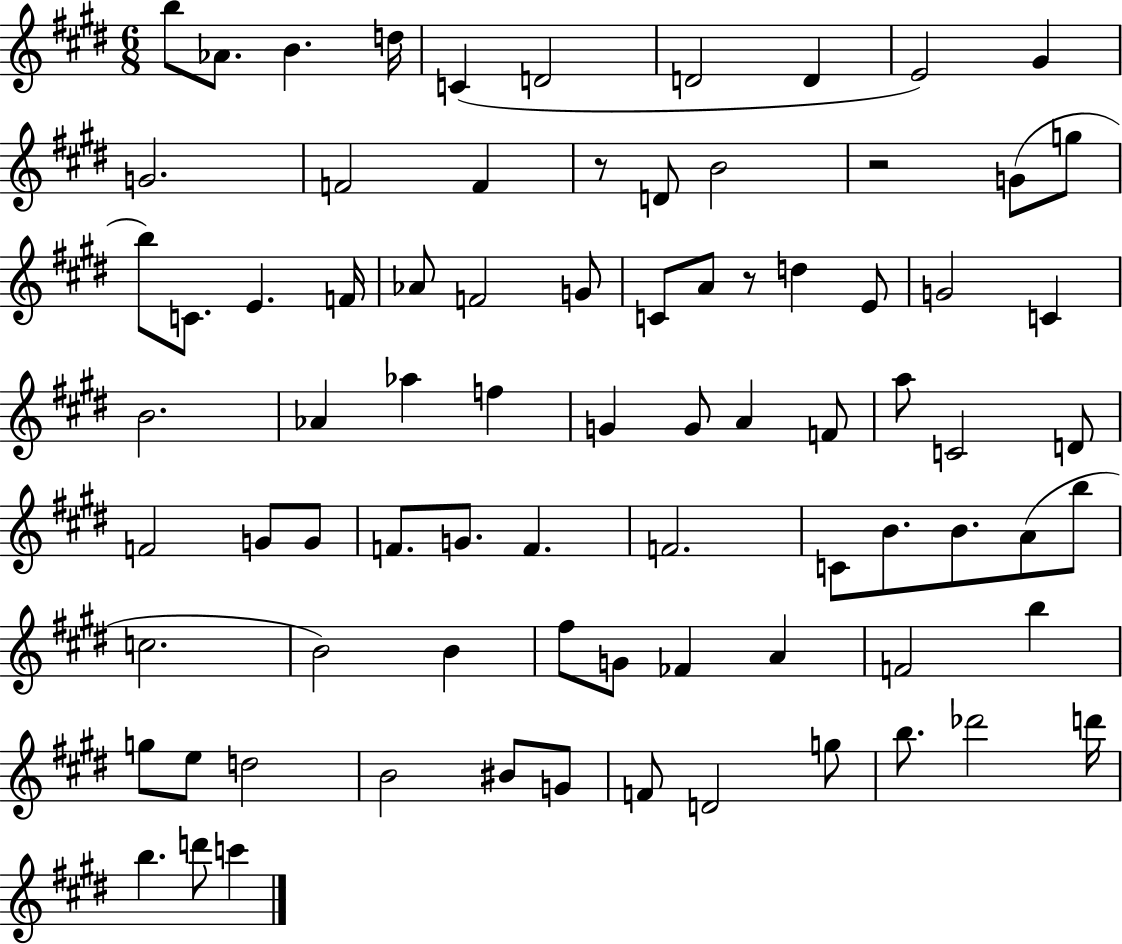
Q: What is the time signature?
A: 6/8